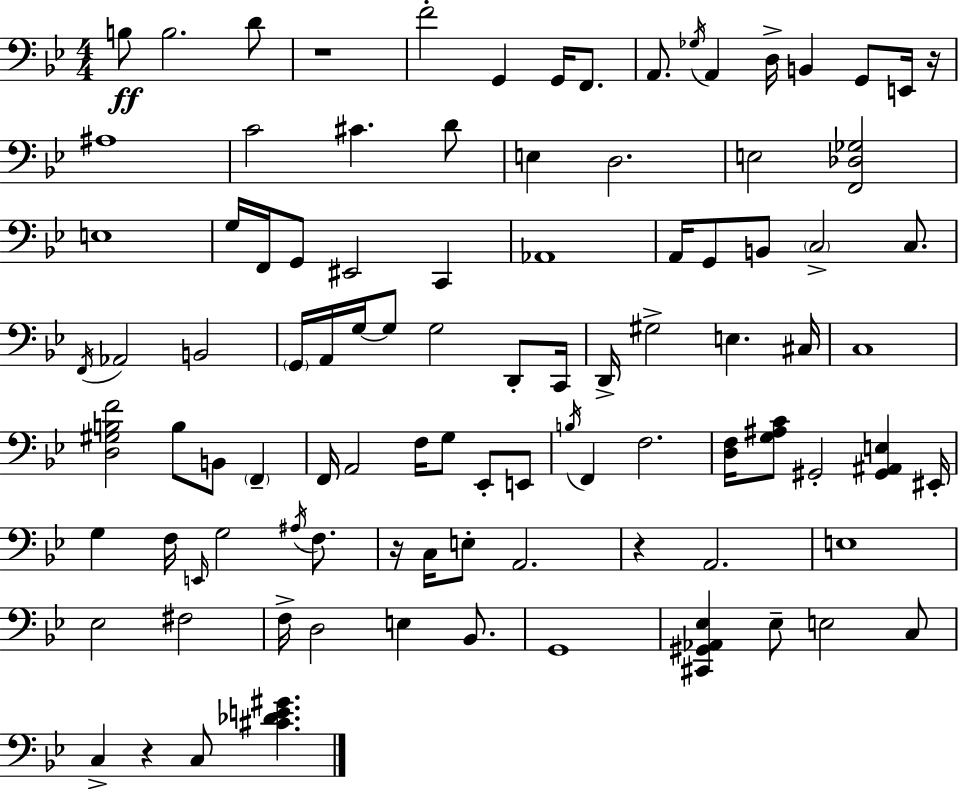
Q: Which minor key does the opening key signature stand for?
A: G minor